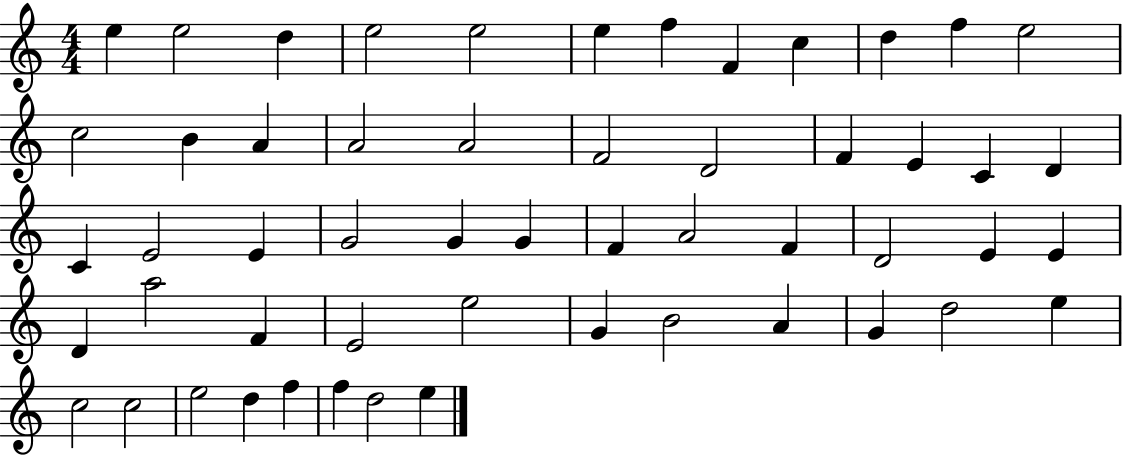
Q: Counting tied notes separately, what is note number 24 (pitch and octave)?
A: C4